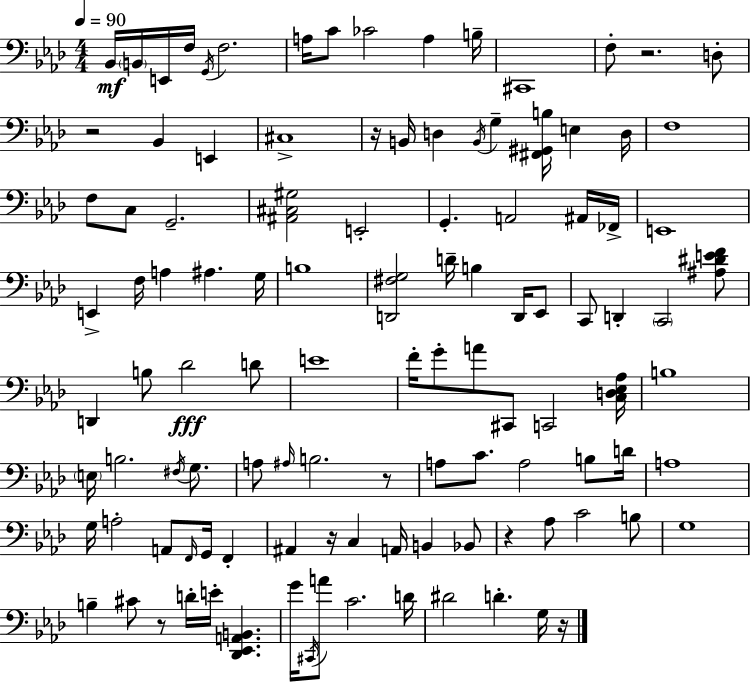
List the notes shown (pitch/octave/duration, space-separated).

Bb2/s B2/s E2/s F3/s {G2/s} F3/h. A3/s C4/e Cb4/h A3/q B3/s C#2/w F3/e R/h. D3/e R/h Bb2/q E2/q C#3/w R/s B2/s D3/q {B2/s} G3/q [F#2,G#2,B3]/s E3/q D3/s F3/w F3/e C3/e G2/h. [A#2,C#3,G#3]/h E2/h G2/q. A2/h A#2/s Fb2/s E2/w E2/q F3/s A3/q A#3/q. G3/s B3/w [D2,F#3,G3]/h D4/s B3/q D2/s Eb2/e C2/e D2/q C2/h [A#3,D#4,E4,F4]/e D2/q B3/e Db4/h D4/e E4/w F4/s G4/e A4/e C#2/e C2/h [C3,D3,Eb3,Ab3]/s B3/w E3/s B3/h. {F#3/s} G3/e. A3/e {A#3/s} B3/h. R/e A3/e C4/e. A3/h B3/e D4/s A3/w G3/s A3/h A2/e {F2/s} G2/s F2/q A#2/q R/s C3/q A2/s B2/q Bb2/e R/q Ab3/e C4/h B3/e G3/w B3/q C#4/e R/e D4/s E4/s [Db2,Eb2,A2,B2]/q. G4/s {C#2/s} A4/e C4/h. D4/s D#4/h D4/q. G3/s R/s